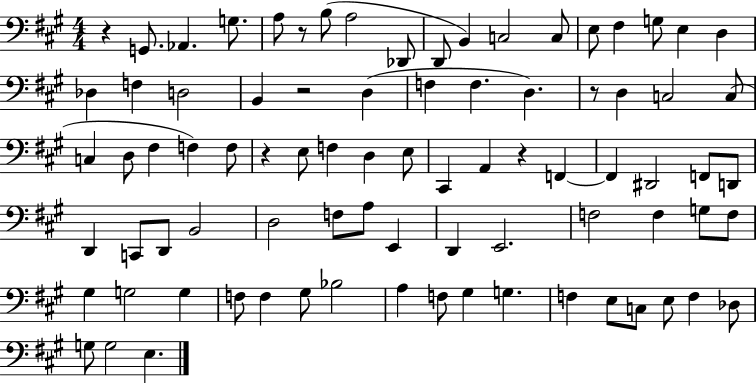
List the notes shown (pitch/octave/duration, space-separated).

R/q G2/e. Ab2/q. G3/e. A3/e R/e B3/e A3/h Db2/e D2/e B2/q C3/h C3/e E3/e F#3/q G3/e E3/q D3/q Db3/q F3/q D3/h B2/q R/h D3/q F3/q F3/q. D3/q. R/e D3/q C3/h C3/e C3/q D3/e F#3/q F3/q F3/e R/q E3/e F3/q D3/q E3/e C#2/q A2/q R/q F2/q F2/q D#2/h F2/e D2/e D2/q C2/e D2/e B2/h D3/h F3/e A3/e E2/q D2/q E2/h. F3/h F3/q G3/e F3/e G#3/q G3/h G3/q F3/e F3/q G#3/e Bb3/h A3/q F3/e G#3/q G3/q. F3/q E3/e C3/e E3/e F3/q Db3/e G3/e G3/h E3/q.